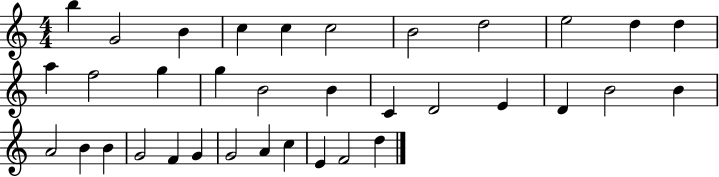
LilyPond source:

{
  \clef treble
  \numericTimeSignature
  \time 4/4
  \key c \major
  b''4 g'2 b'4 | c''4 c''4 c''2 | b'2 d''2 | e''2 d''4 d''4 | \break a''4 f''2 g''4 | g''4 b'2 b'4 | c'4 d'2 e'4 | d'4 b'2 b'4 | \break a'2 b'4 b'4 | g'2 f'4 g'4 | g'2 a'4 c''4 | e'4 f'2 d''4 | \break \bar "|."
}